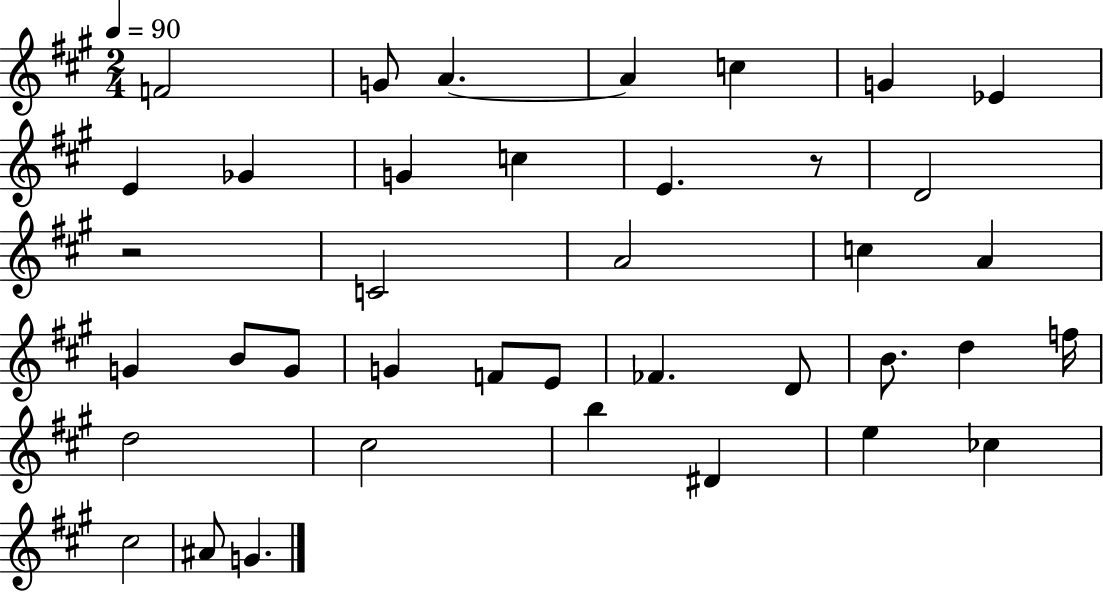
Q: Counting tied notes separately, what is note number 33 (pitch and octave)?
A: E5